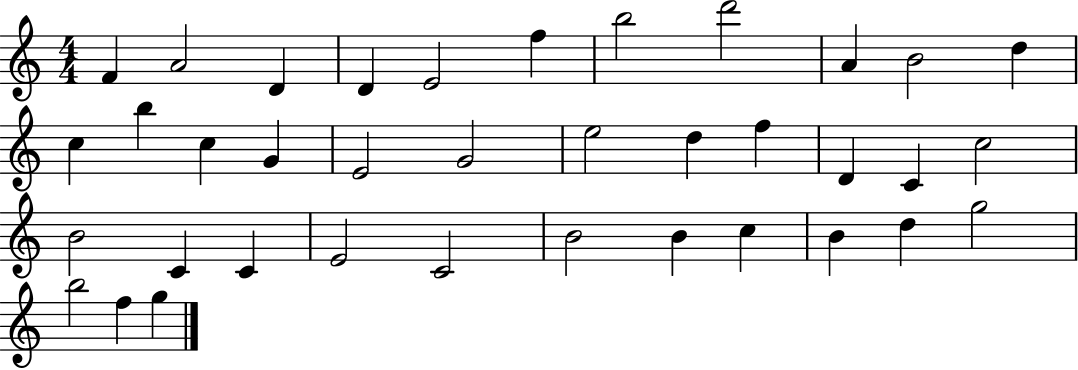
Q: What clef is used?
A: treble